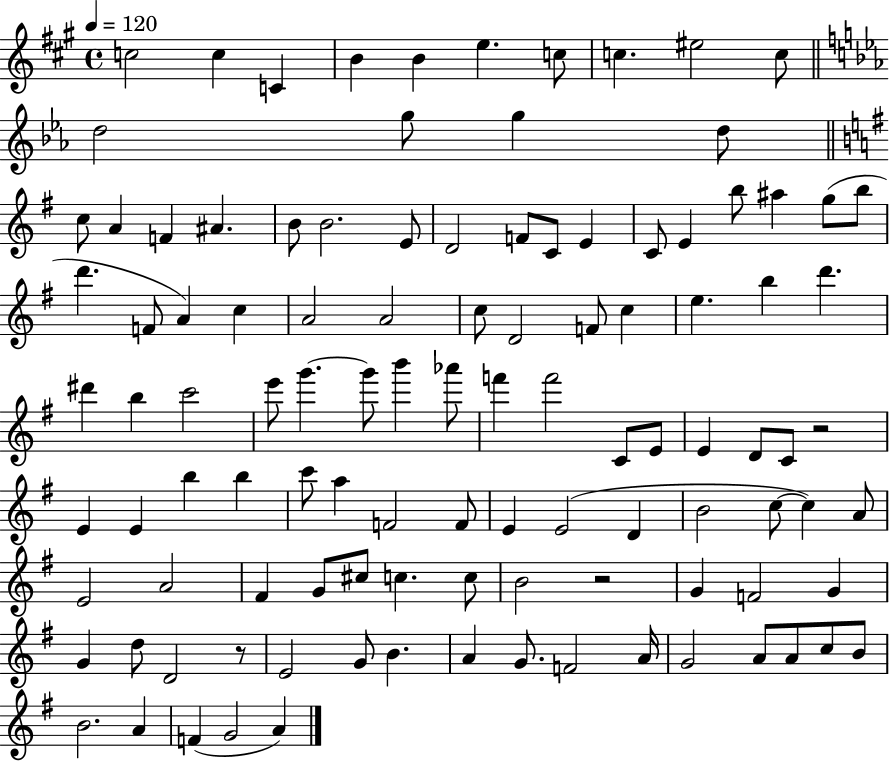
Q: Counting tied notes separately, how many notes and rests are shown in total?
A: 108